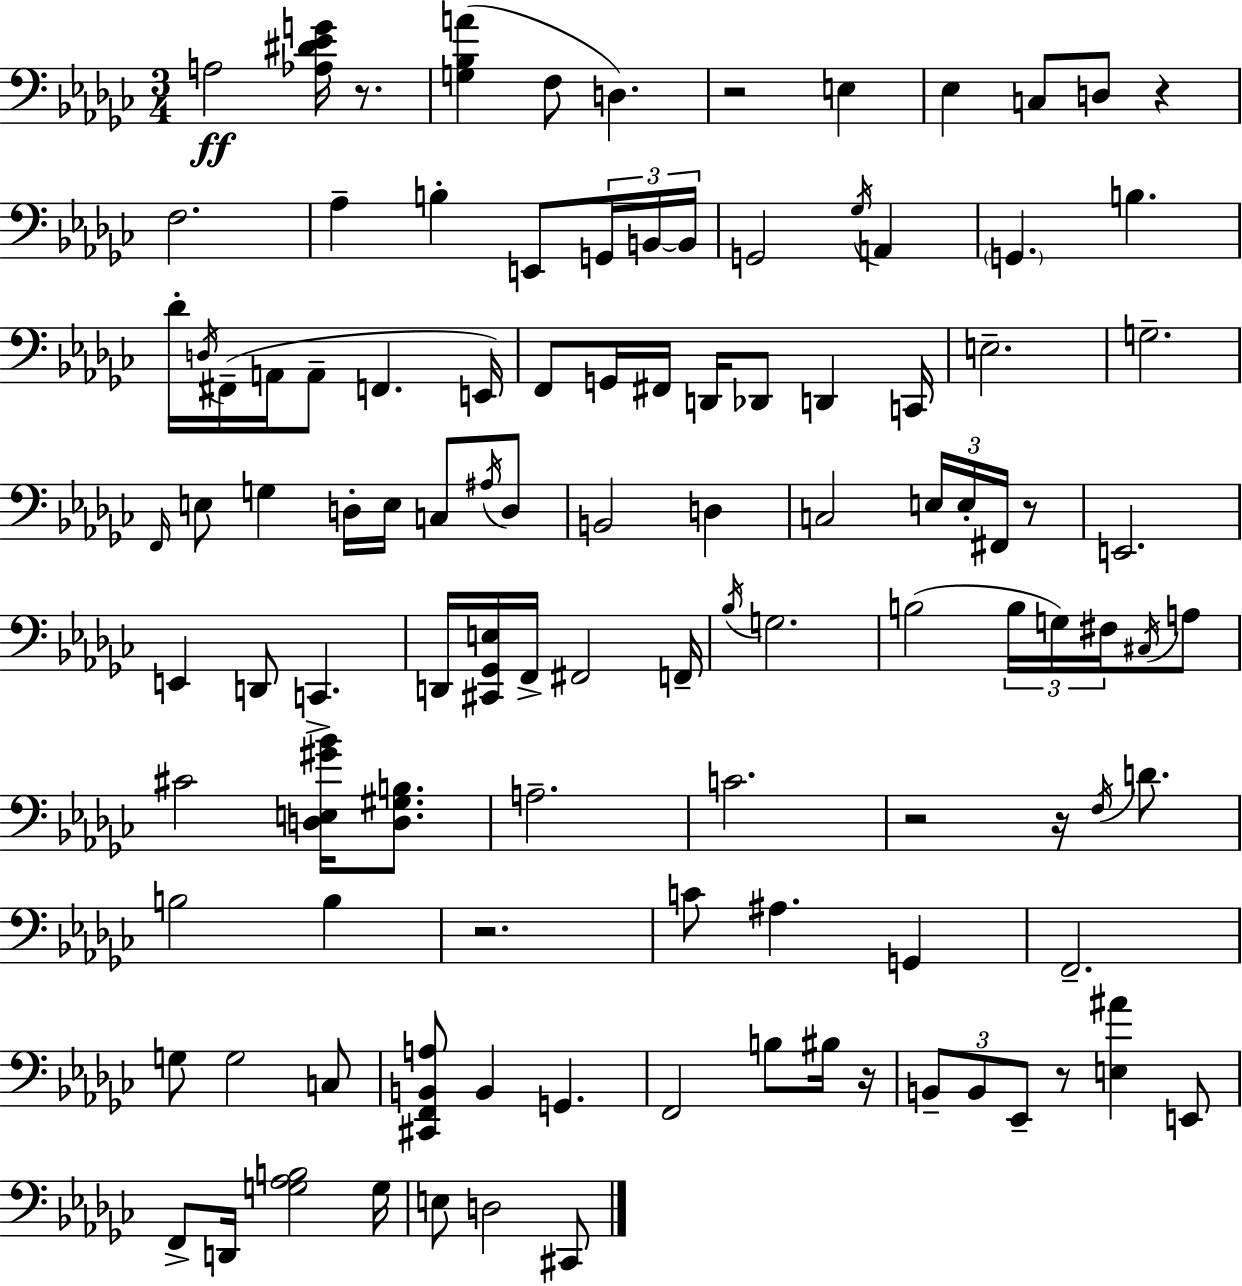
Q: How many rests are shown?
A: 9